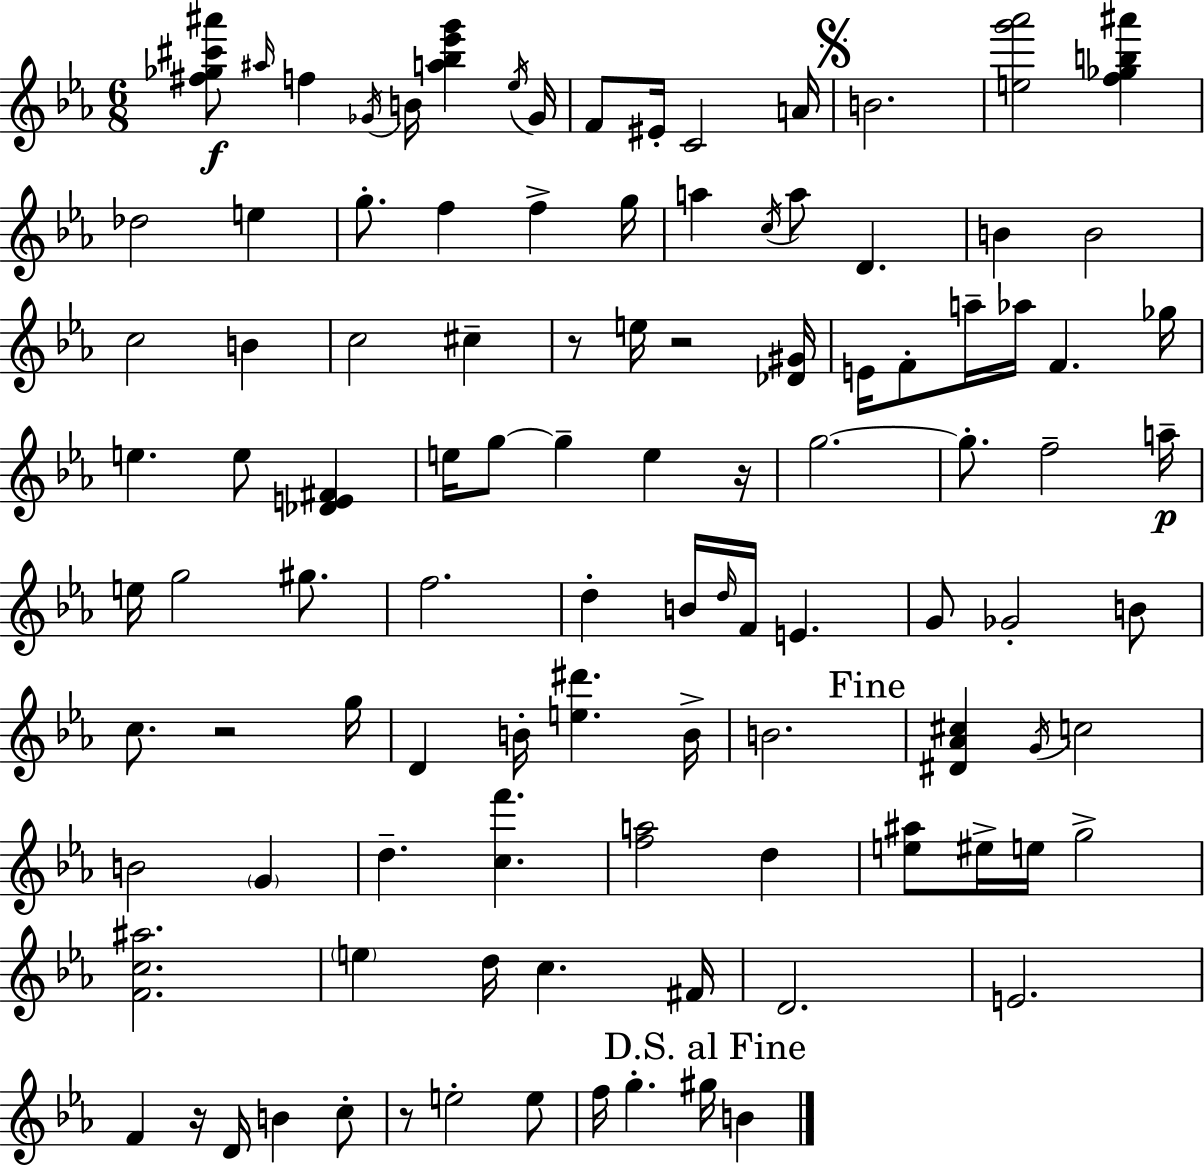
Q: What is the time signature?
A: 6/8